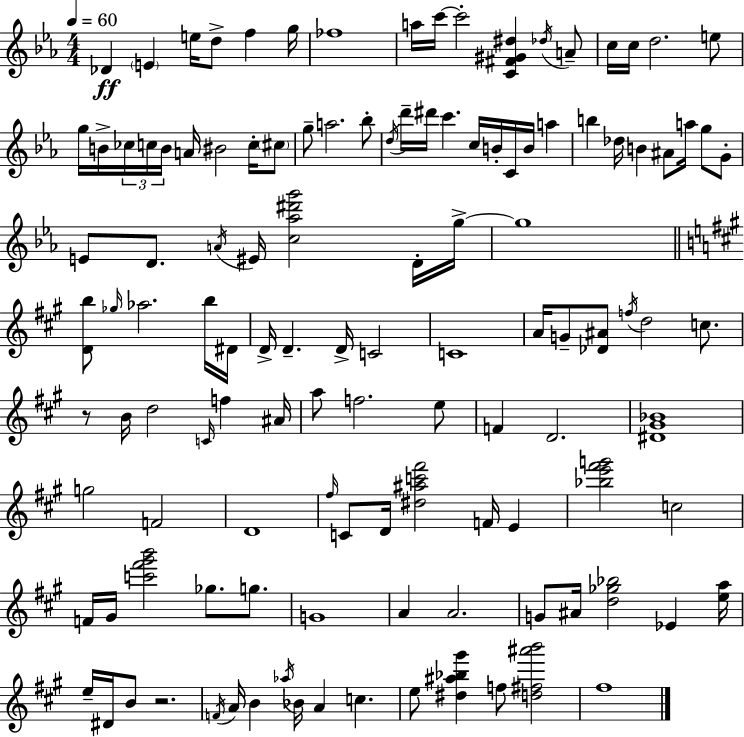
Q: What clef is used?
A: treble